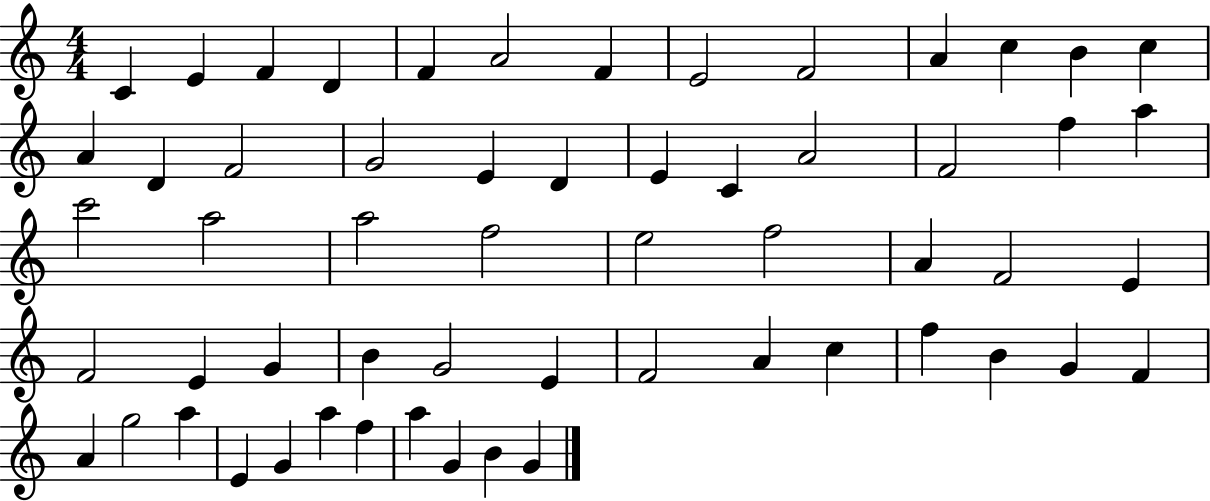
C4/q E4/q F4/q D4/q F4/q A4/h F4/q E4/h F4/h A4/q C5/q B4/q C5/q A4/q D4/q F4/h G4/h E4/q D4/q E4/q C4/q A4/h F4/h F5/q A5/q C6/h A5/h A5/h F5/h E5/h F5/h A4/q F4/h E4/q F4/h E4/q G4/q B4/q G4/h E4/q F4/h A4/q C5/q F5/q B4/q G4/q F4/q A4/q G5/h A5/q E4/q G4/q A5/q F5/q A5/q G4/q B4/q G4/q